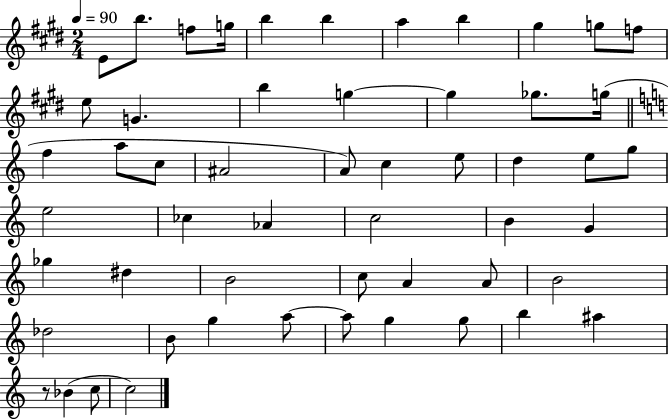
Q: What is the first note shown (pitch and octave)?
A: E4